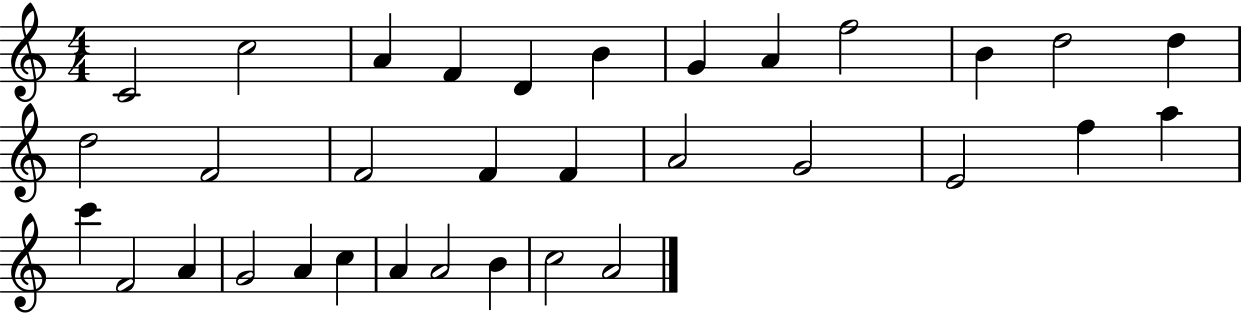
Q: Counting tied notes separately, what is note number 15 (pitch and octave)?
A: F4